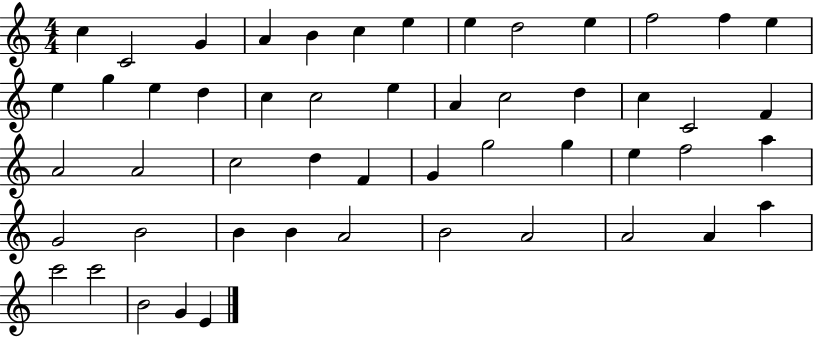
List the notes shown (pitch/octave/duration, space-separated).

C5/q C4/h G4/q A4/q B4/q C5/q E5/q E5/q D5/h E5/q F5/h F5/q E5/q E5/q G5/q E5/q D5/q C5/q C5/h E5/q A4/q C5/h D5/q C5/q C4/h F4/q A4/h A4/h C5/h D5/q F4/q G4/q G5/h G5/q E5/q F5/h A5/q G4/h B4/h B4/q B4/q A4/h B4/h A4/h A4/h A4/q A5/q C6/h C6/h B4/h G4/q E4/q